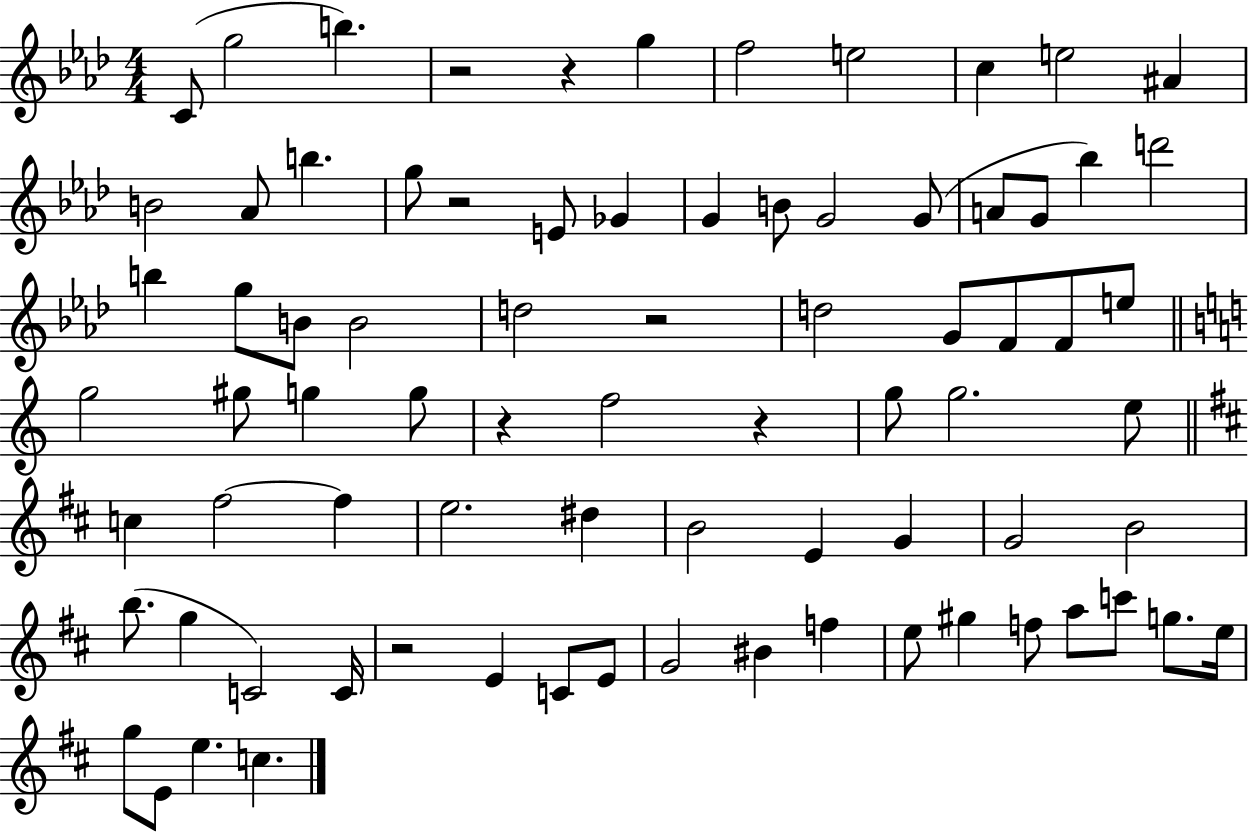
{
  \clef treble
  \numericTimeSignature
  \time 4/4
  \key aes \major
  c'8( g''2 b''4.) | r2 r4 g''4 | f''2 e''2 | c''4 e''2 ais'4 | \break b'2 aes'8 b''4. | g''8 r2 e'8 ges'4 | g'4 b'8 g'2 g'8( | a'8 g'8 bes''4) d'''2 | \break b''4 g''8 b'8 b'2 | d''2 r2 | d''2 g'8 f'8 f'8 e''8 | \bar "||" \break \key c \major g''2 gis''8 g''4 g''8 | r4 f''2 r4 | g''8 g''2. e''8 | \bar "||" \break \key b \minor c''4 fis''2~ fis''4 | e''2. dis''4 | b'2 e'4 g'4 | g'2 b'2 | \break b''8.( g''4 c'2) c'16 | r2 e'4 c'8 e'8 | g'2 bis'4 f''4 | e''8 gis''4 f''8 a''8 c'''8 g''8. e''16 | \break g''8 e'8 e''4. c''4. | \bar "|."
}